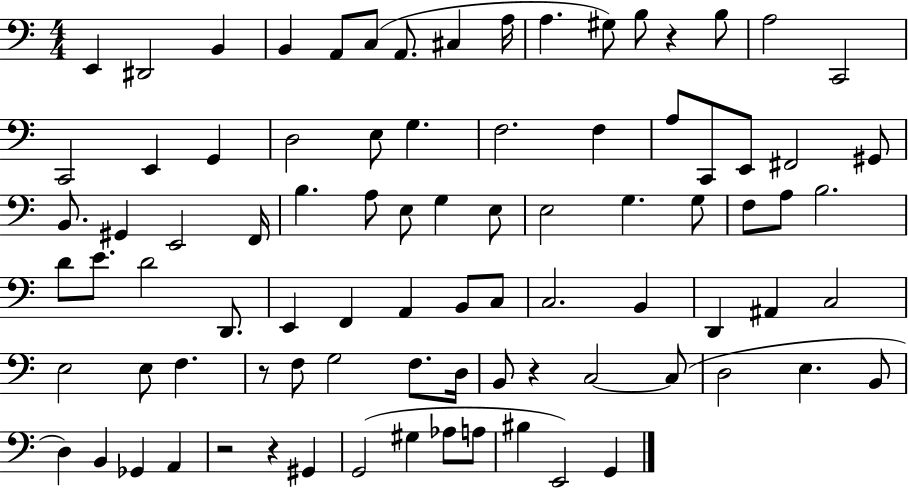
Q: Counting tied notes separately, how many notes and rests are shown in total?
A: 87